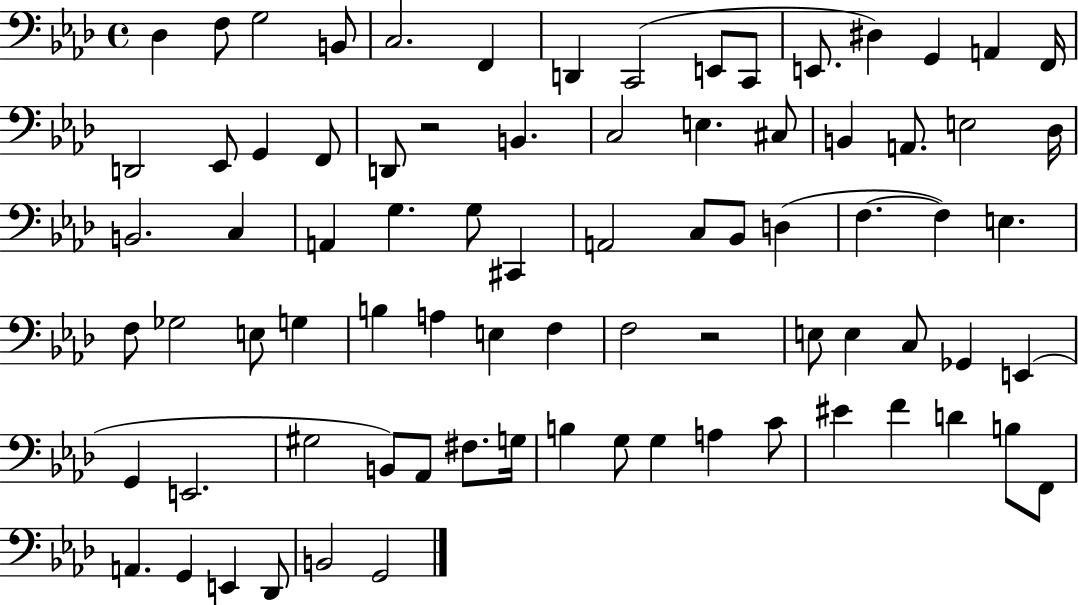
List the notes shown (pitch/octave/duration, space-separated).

Db3/q F3/e G3/h B2/e C3/h. F2/q D2/q C2/h E2/e C2/e E2/e. D#3/q G2/q A2/q F2/s D2/h Eb2/e G2/q F2/e D2/e R/h B2/q. C3/h E3/q. C#3/e B2/q A2/e. E3/h Db3/s B2/h. C3/q A2/q G3/q. G3/e C#2/q A2/h C3/e Bb2/e D3/q F3/q. F3/q E3/q. F3/e Gb3/h E3/e G3/q B3/q A3/q E3/q F3/q F3/h R/h E3/e E3/q C3/e Gb2/q E2/q G2/q E2/h. G#3/h B2/e Ab2/e F#3/e. G3/s B3/q G3/e G3/q A3/q C4/e E#4/q F4/q D4/q B3/e F2/e A2/q. G2/q E2/q Db2/e B2/h G2/h